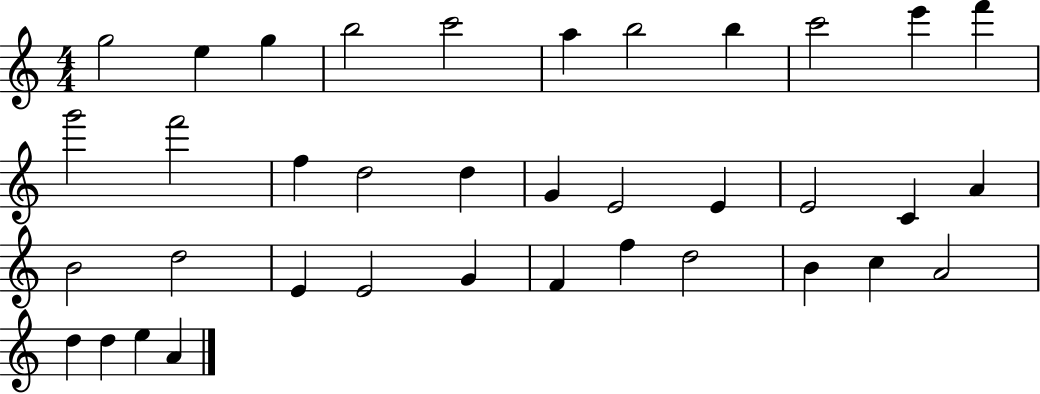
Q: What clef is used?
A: treble